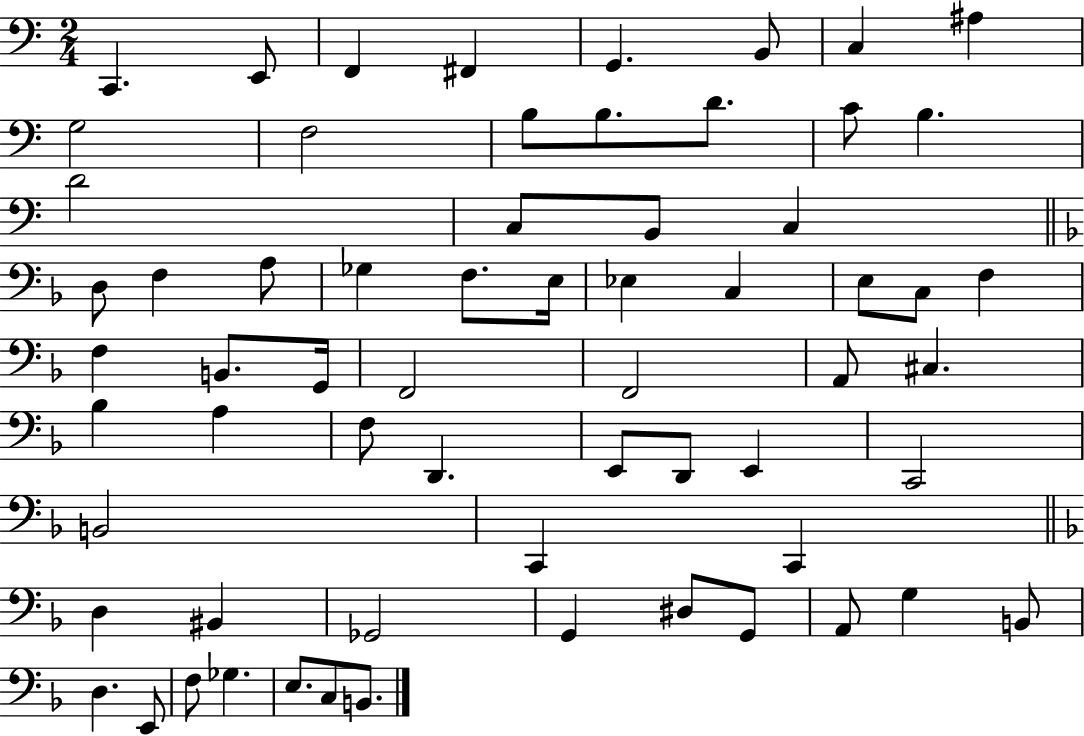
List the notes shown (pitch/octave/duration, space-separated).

C2/q. E2/e F2/q F#2/q G2/q. B2/e C3/q A#3/q G3/h F3/h B3/e B3/e. D4/e. C4/e B3/q. D4/h C3/e B2/e C3/q D3/e F3/q A3/e Gb3/q F3/e. E3/s Eb3/q C3/q E3/e C3/e F3/q F3/q B2/e. G2/s F2/h F2/h A2/e C#3/q. Bb3/q A3/q F3/e D2/q. E2/e D2/e E2/q C2/h B2/h C2/q C2/q D3/q B#2/q Gb2/h G2/q D#3/e G2/e A2/e G3/q B2/e D3/q. E2/e F3/e Gb3/q. E3/e. C3/e B2/e.